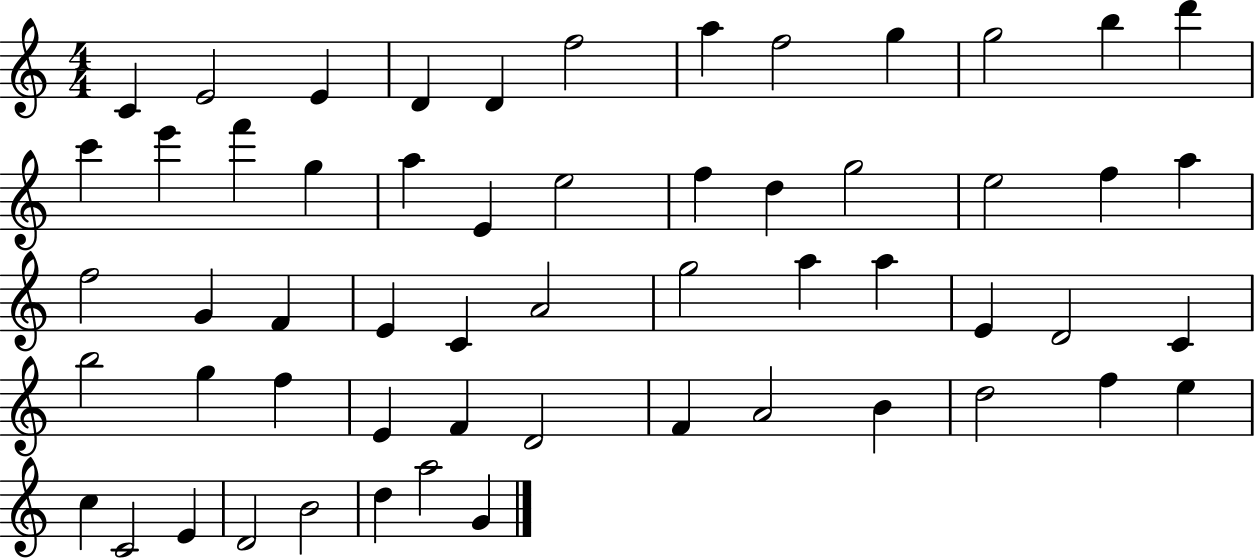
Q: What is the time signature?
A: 4/4